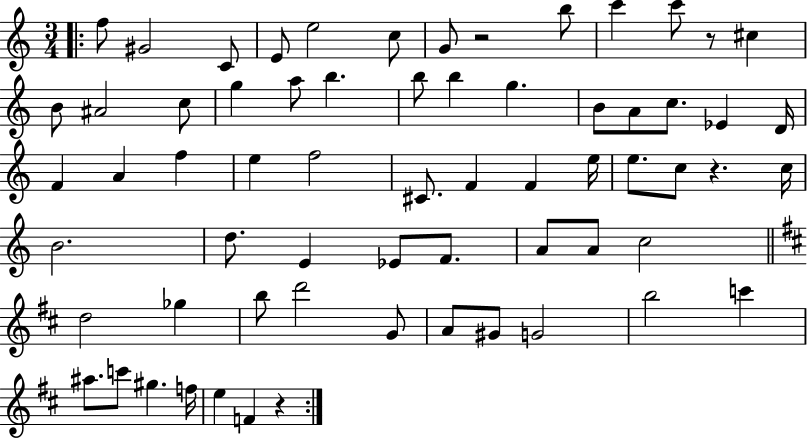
{
  \clef treble
  \numericTimeSignature
  \time 3/4
  \key c \major
  \repeat volta 2 { \bar ".|:" f''8 gis'2 c'8 | e'8 e''2 c''8 | g'8 r2 b''8 | c'''4 c'''8 r8 cis''4 | \break b'8 ais'2 c''8 | g''4 a''8 b''4. | b''8 b''4 g''4. | b'8 a'8 c''8. ees'4 d'16 | \break f'4 a'4 f''4 | e''4 f''2 | cis'8. f'4 f'4 e''16 | e''8. c''8 r4. c''16 | \break b'2. | d''8. e'4 ees'8 f'8. | a'8 a'8 c''2 | \bar "||" \break \key d \major d''2 ges''4 | b''8 d'''2 g'8 | a'8 gis'8 g'2 | b''2 c'''4 | \break ais''8. c'''8 gis''4. f''16 | e''4 f'4 r4 | }
}